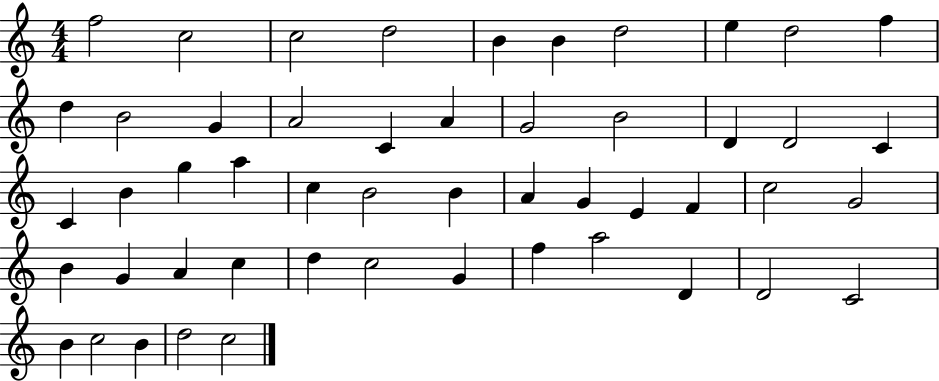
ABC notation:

X:1
T:
M:4/4
L:1/8
K:C
f4 c4 | c4 d4 | B2 B2 d4 | e2 d4 f2 |
d2 B4 G2 | A4 C2 A2 | G4 B4 | D2 D4 C2 |
C2 B2 g2 a2 | c2 B4 B2 | A2 G2 E2 F2 | c4 G4 |
B2 G2 A2 c2 | d2 c4 G2 | f2 a4 D2 | D4 C4 |
B2 c4 B2 | d4 c4 |]